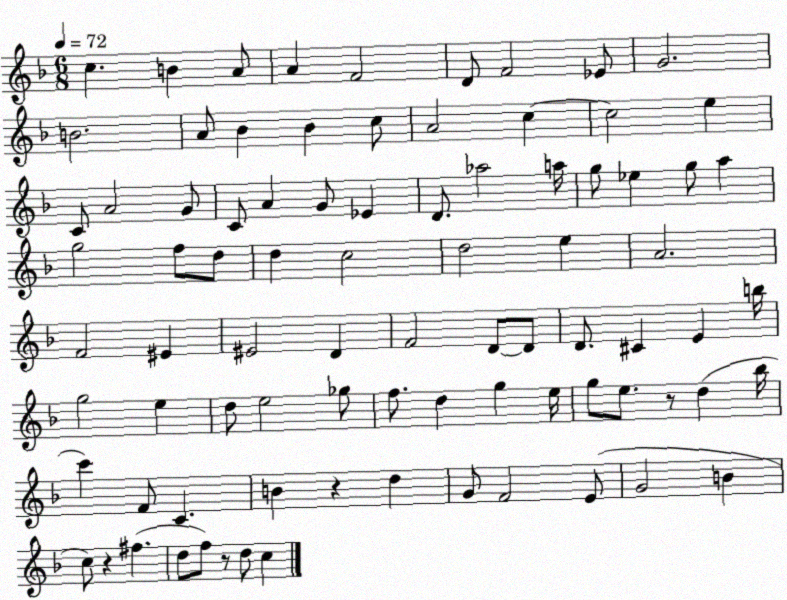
X:1
T:
M:6/8
L:1/8
Q:1/4=72
K:F
c3 =B2 A | A2 F4 | D F4 _E | G6 |
=B6 | A B2 B2 c | A4 c2- | c4 e2 |
C A4 G | C A2 G _E2 | D3/2 _a4 =a/2 | g _e2 g a2 |
g4 f d | d2 c4 | d4 e2 | A6 |
F4 ^E2 | ^E4 D2 | F4 D- D | D3/2 ^C2 E2 =b/2 |
g4 e2 | d e4 _g | f3/2 d2 g2 e/2 | g e3/2 z (d2 b/2 |
c'2) F C3 | =B2 z2 d2 | G F4 (E | G4 =B2 |
c) z2 (^f3 | d f) z d c2 |]